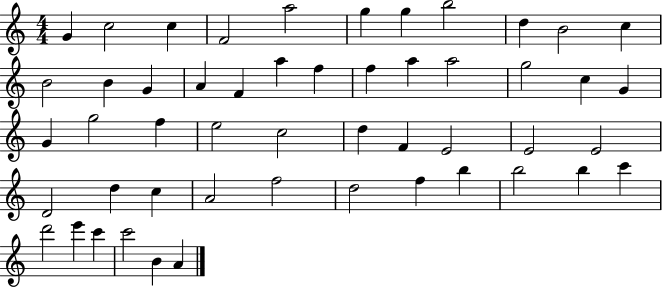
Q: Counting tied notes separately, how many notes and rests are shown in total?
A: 51